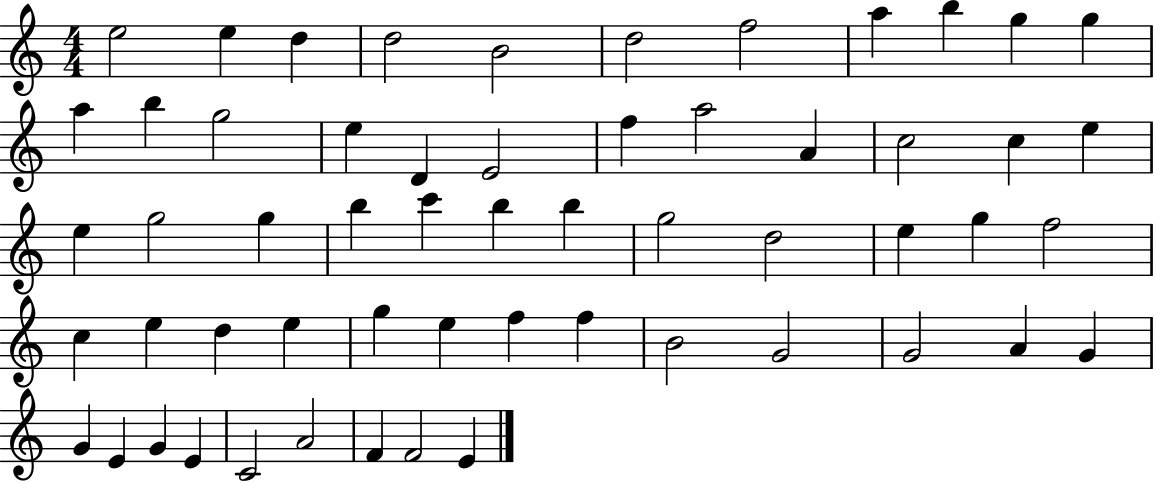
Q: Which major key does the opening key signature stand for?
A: C major